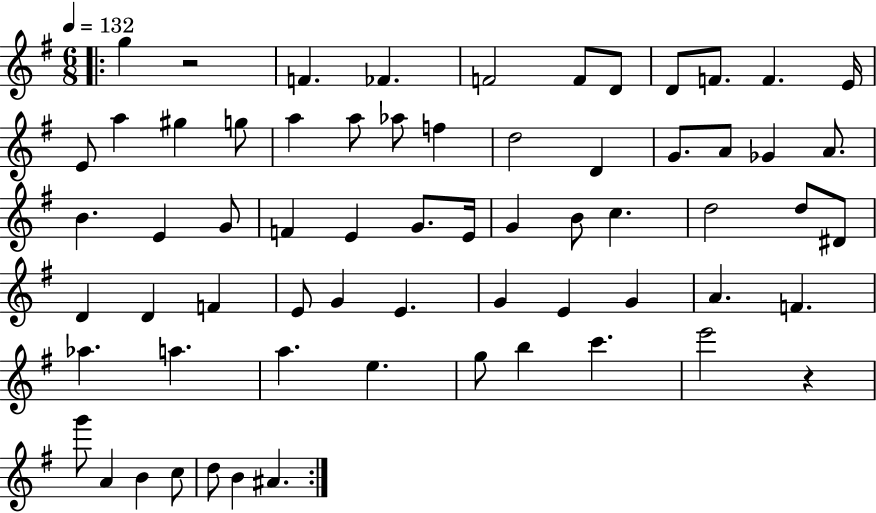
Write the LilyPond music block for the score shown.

{
  \clef treble
  \numericTimeSignature
  \time 6/8
  \key g \major
  \tempo 4 = 132
  \repeat volta 2 { \bar ".|:" g''4 r2 | f'4. fes'4. | f'2 f'8 d'8 | d'8 f'8. f'4. e'16 | \break e'8 a''4 gis''4 g''8 | a''4 a''8 aes''8 f''4 | d''2 d'4 | g'8. a'8 ges'4 a'8. | \break b'4. e'4 g'8 | f'4 e'4 g'8. e'16 | g'4 b'8 c''4. | d''2 d''8 dis'8 | \break d'4 d'4 f'4 | e'8 g'4 e'4. | g'4 e'4 g'4 | a'4. f'4. | \break aes''4. a''4. | a''4. e''4. | g''8 b''4 c'''4. | e'''2 r4 | \break g'''8 a'4 b'4 c''8 | d''8 b'4 ais'4. | }
}